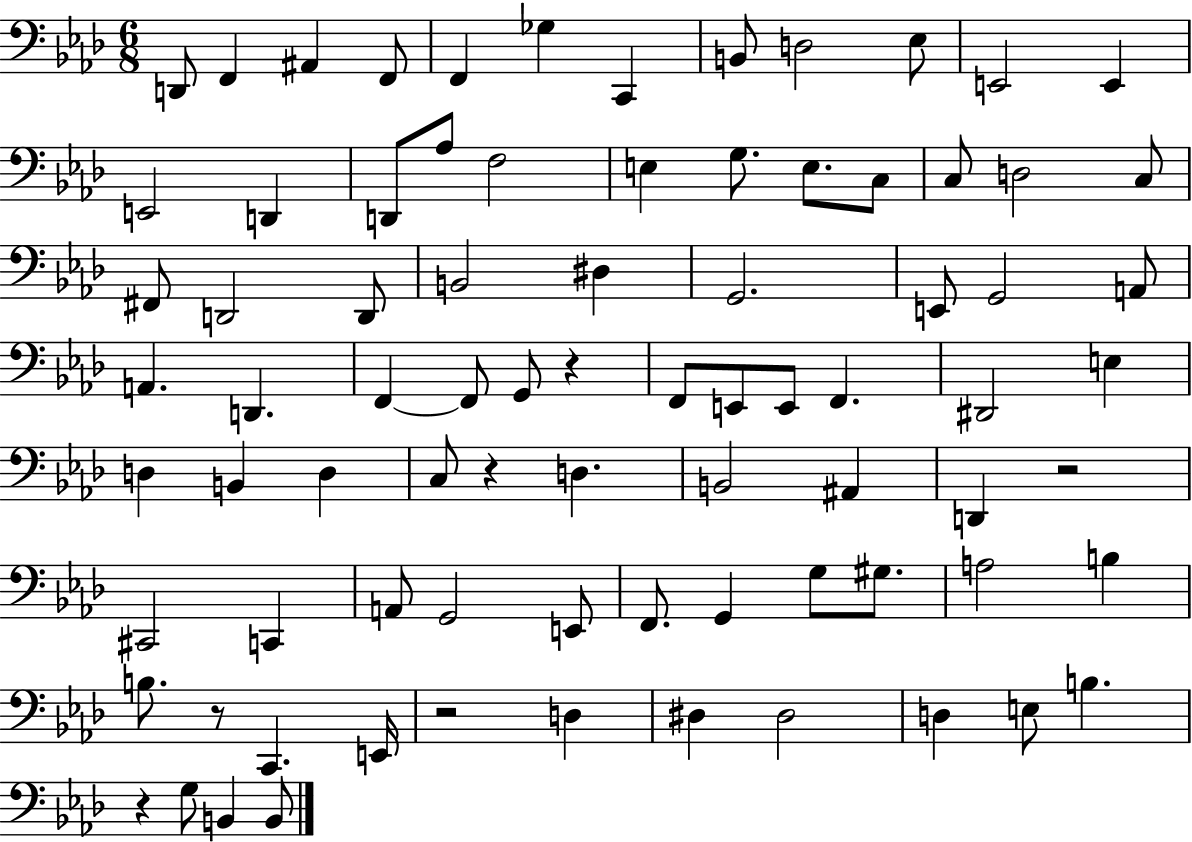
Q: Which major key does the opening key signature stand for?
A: Ab major